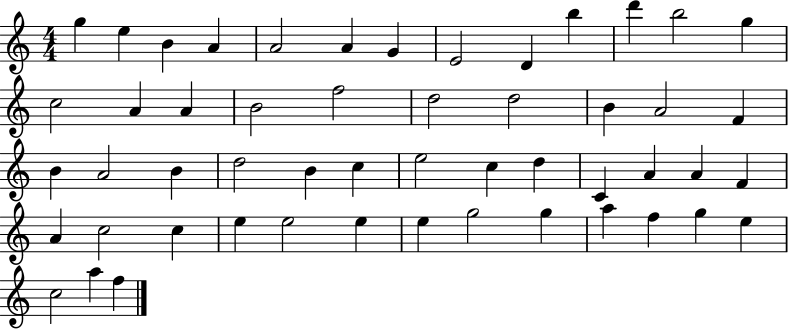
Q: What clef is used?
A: treble